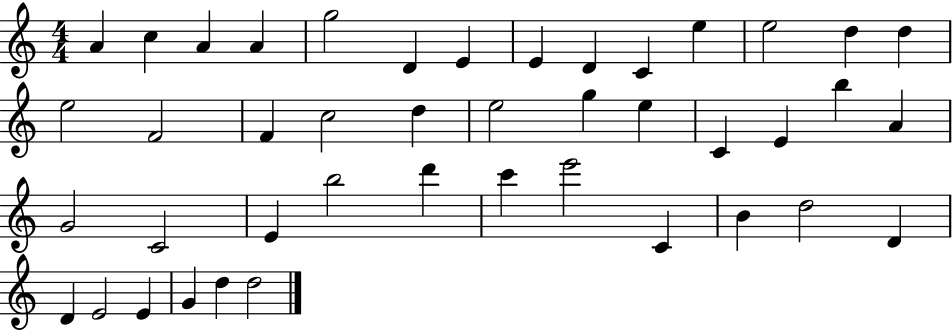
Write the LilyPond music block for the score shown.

{
  \clef treble
  \numericTimeSignature
  \time 4/4
  \key c \major
  a'4 c''4 a'4 a'4 | g''2 d'4 e'4 | e'4 d'4 c'4 e''4 | e''2 d''4 d''4 | \break e''2 f'2 | f'4 c''2 d''4 | e''2 g''4 e''4 | c'4 e'4 b''4 a'4 | \break g'2 c'2 | e'4 b''2 d'''4 | c'''4 e'''2 c'4 | b'4 d''2 d'4 | \break d'4 e'2 e'4 | g'4 d''4 d''2 | \bar "|."
}